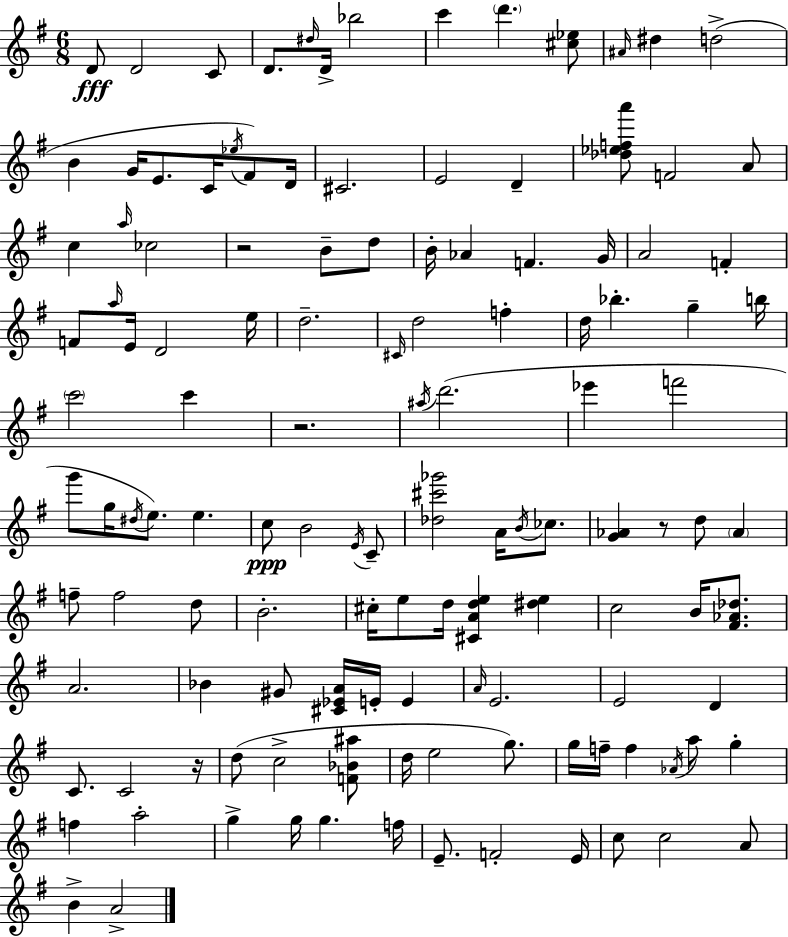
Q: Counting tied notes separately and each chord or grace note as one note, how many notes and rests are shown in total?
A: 126